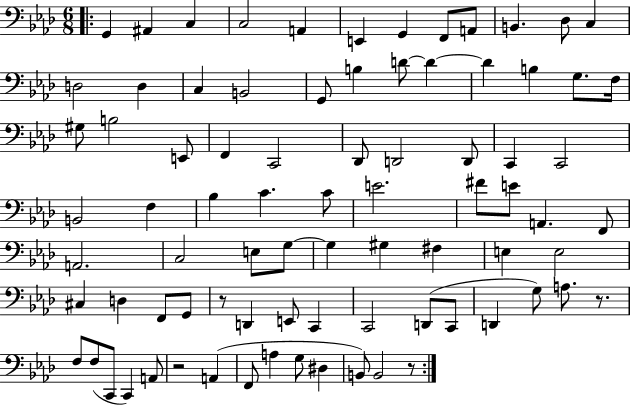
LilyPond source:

{
  \clef bass
  \numericTimeSignature
  \time 6/8
  \key aes \major
  \repeat volta 2 { \bar ".|:" g,4 ais,4 c4 | c2 a,4 | e,4 g,4 f,8 a,8 | b,4. des8 c4 | \break d2 d4 | c4 b,2 | g,8 b4 d'8~ d'4~ | d'4 b4 g8. f16 | \break gis8 b2 e,8 | f,4 c,2 | des,8 d,2 d,8 | c,4 c,2 | \break b,2 f4 | bes4 c'4. c'8 | e'2. | fis'8 e'8 a,4. f,8 | \break a,2. | c2 e8 g8~ | g4 gis4 fis4 | e4 e2 | \break cis4 d4 f,8 g,8 | r8 d,4 e,8 c,4 | c,2 d,8( c,8 | d,4 g8) a8. r8. | \break f8 f8( c,8 c,4) a,8 | r2 a,4( | f,8 a4 g8 dis4 | b,8) b,2 r8 | \break }
}